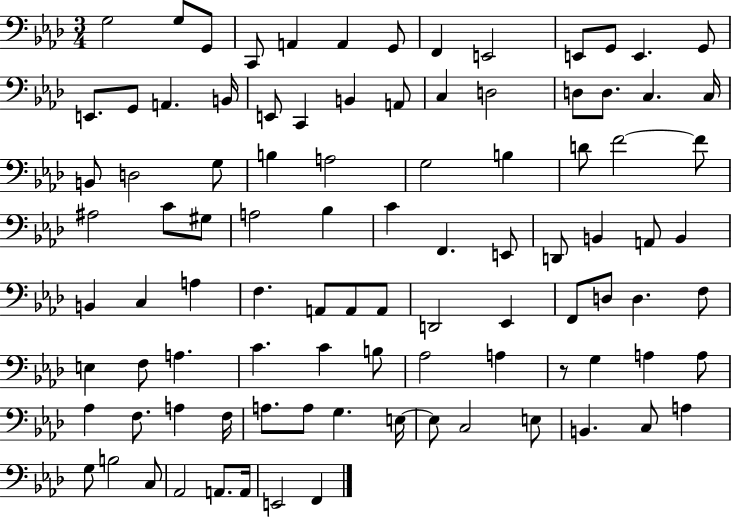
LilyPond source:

{
  \clef bass
  \numericTimeSignature
  \time 3/4
  \key aes \major
  g2 g8 g,8 | c,8 a,4 a,4 g,8 | f,4 e,2 | e,8 g,8 e,4. g,8 | \break e,8. g,8 a,4. b,16 | e,8 c,4 b,4 a,8 | c4 d2 | d8 d8. c4. c16 | \break b,8 d2 g8 | b4 a2 | g2 b4 | d'8 f'2~ f'8 | \break ais2 c'8 gis8 | a2 bes4 | c'4 f,4. e,8 | d,8 b,4 a,8 b,4 | \break b,4 c4 a4 | f4. a,8 a,8 a,8 | d,2 ees,4 | f,8 d8 d4. f8 | \break e4 f8 a4. | c'4. c'4 b8 | aes2 a4 | r8 g4 a4 a8 | \break aes4 f8. a4 f16 | a8. a8 g4. e16~ | e8 c2 e8 | b,4. c8 a4 | \break g8 b2 c8 | aes,2 a,8. a,16 | e,2 f,4 | \bar "|."
}